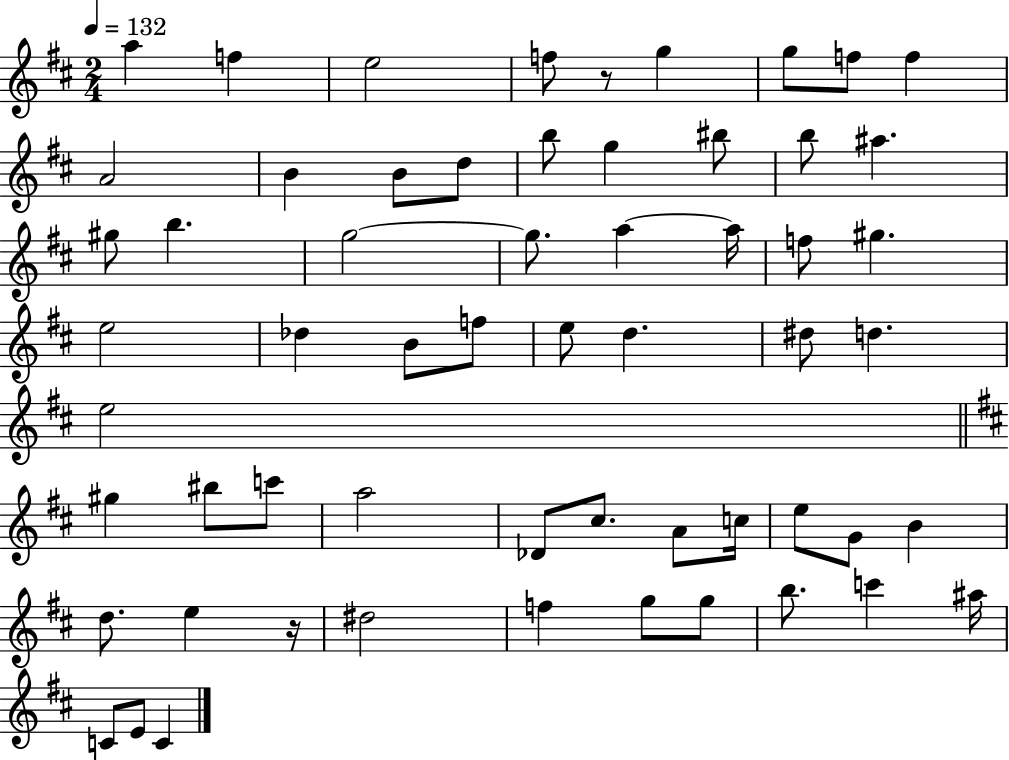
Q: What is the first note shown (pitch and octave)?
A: A5